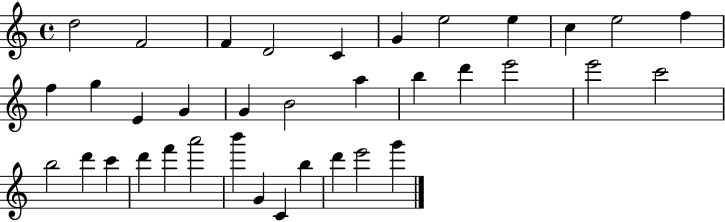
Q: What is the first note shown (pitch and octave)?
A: D5